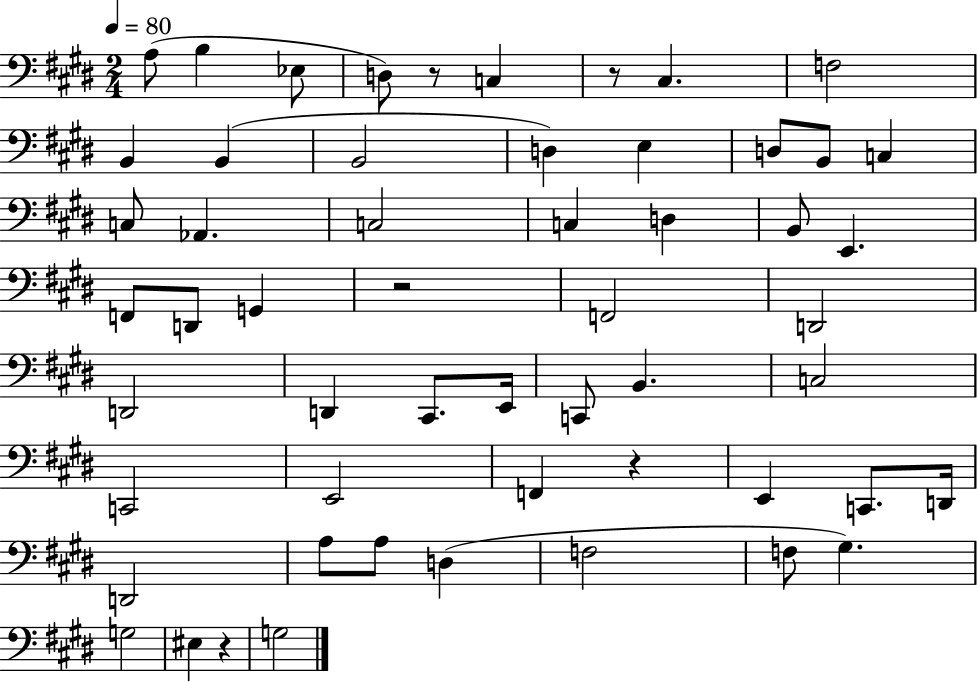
{
  \clef bass
  \numericTimeSignature
  \time 2/4
  \key e \major
  \tempo 4 = 80
  a8( b4 ees8 | d8) r8 c4 | r8 cis4. | f2 | \break b,4 b,4( | b,2 | d4) e4 | d8 b,8 c4 | \break c8 aes,4. | c2 | c4 d4 | b,8 e,4. | \break f,8 d,8 g,4 | r2 | f,2 | d,2 | \break d,2 | d,4 cis,8. e,16 | c,8 b,4. | c2 | \break c,2 | e,2 | f,4 r4 | e,4 c,8. d,16 | \break d,2 | a8 a8 d4( | f2 | f8 gis4.) | \break g2 | eis4 r4 | g2 | \bar "|."
}